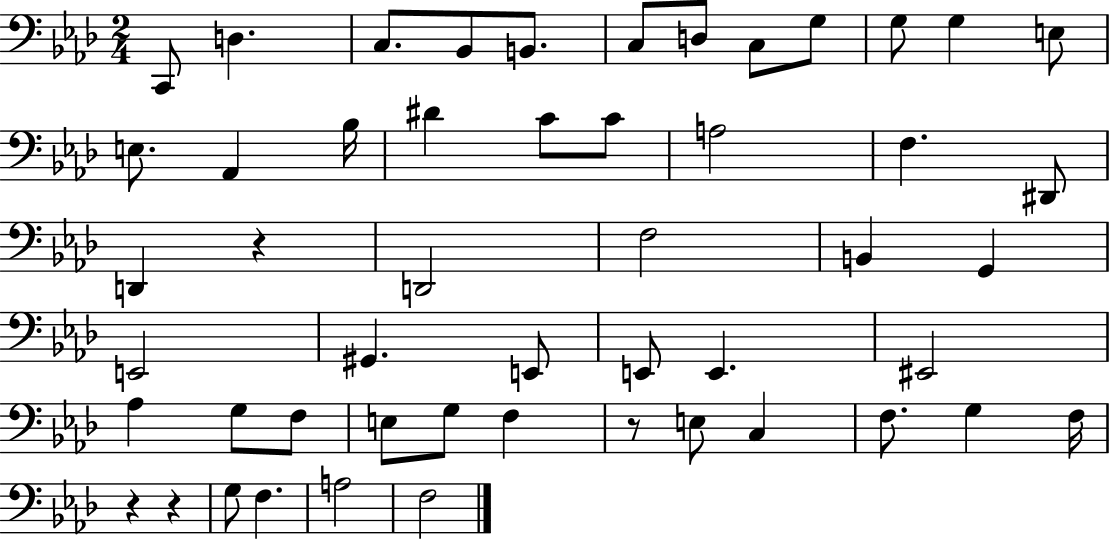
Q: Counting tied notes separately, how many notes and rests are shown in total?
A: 51